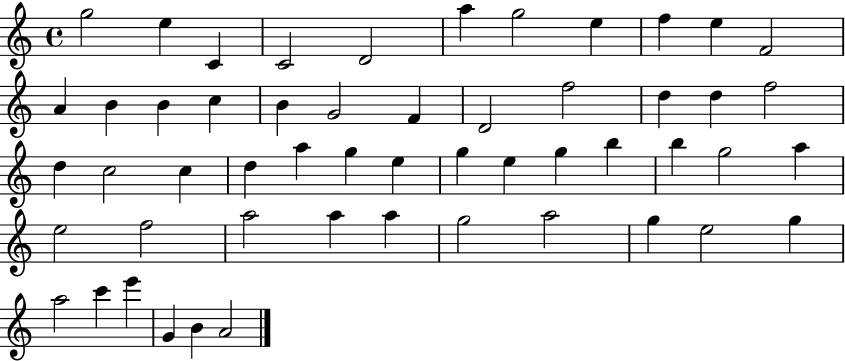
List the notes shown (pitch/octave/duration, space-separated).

G5/h E5/q C4/q C4/h D4/h A5/q G5/h E5/q F5/q E5/q F4/h A4/q B4/q B4/q C5/q B4/q G4/h F4/q D4/h F5/h D5/q D5/q F5/h D5/q C5/h C5/q D5/q A5/q G5/q E5/q G5/q E5/q G5/q B5/q B5/q G5/h A5/q E5/h F5/h A5/h A5/q A5/q G5/h A5/h G5/q E5/h G5/q A5/h C6/q E6/q G4/q B4/q A4/h